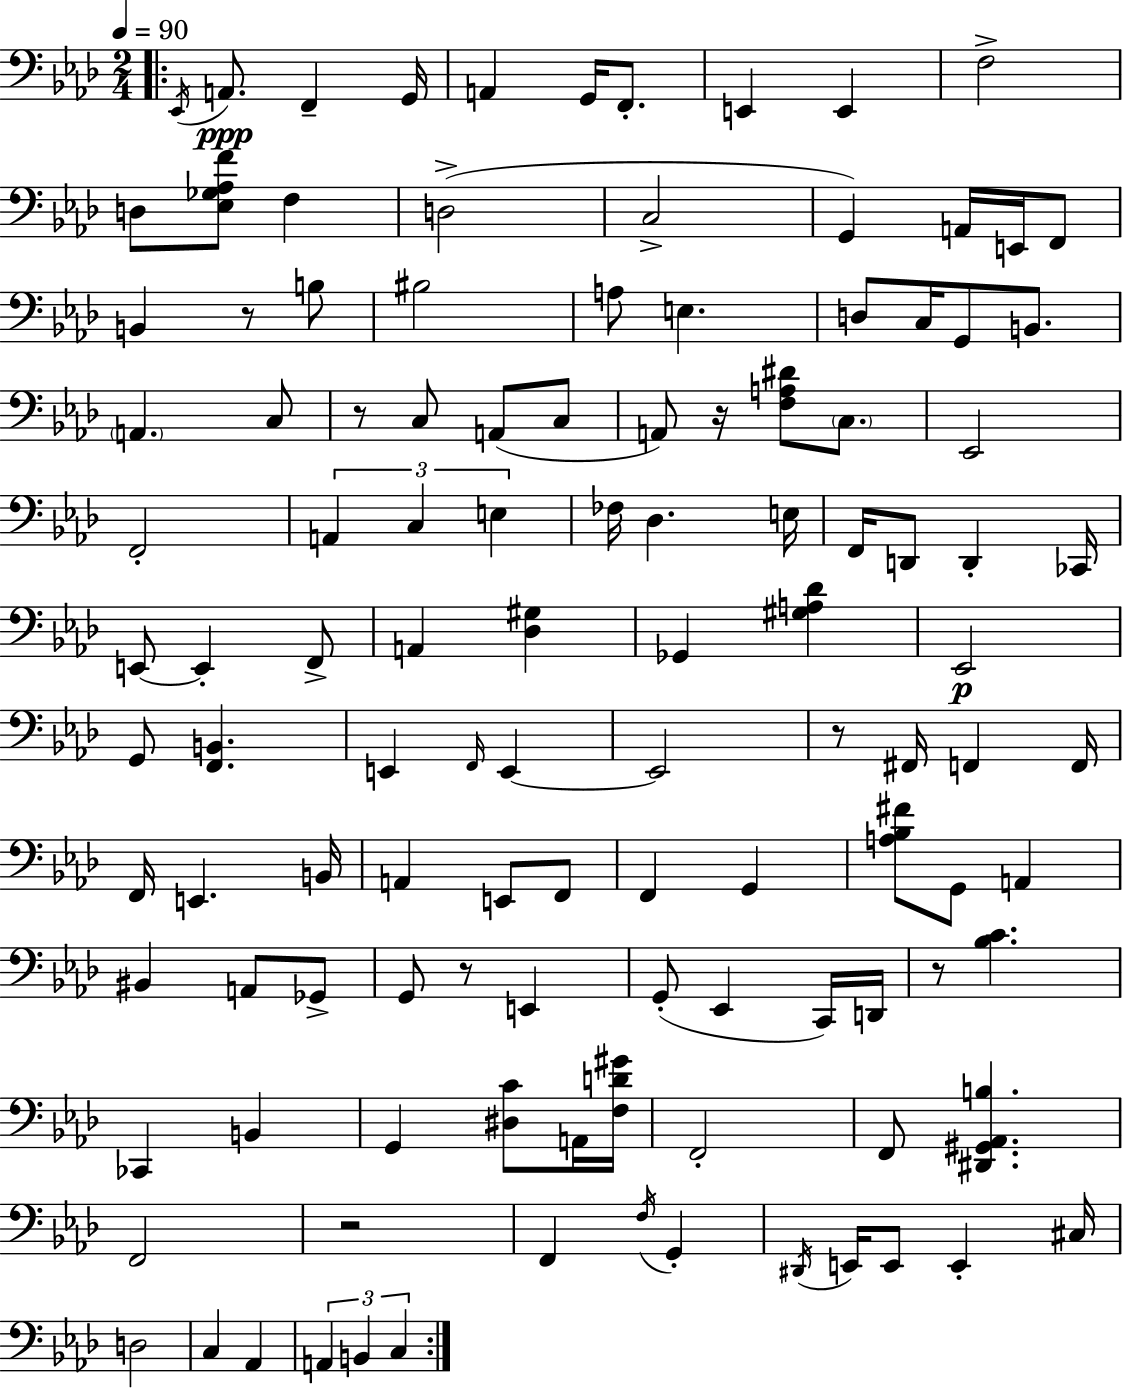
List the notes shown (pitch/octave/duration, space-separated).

{Eb2/s} A2/e. F2/q G2/s A2/q G2/s F2/e. E2/q E2/q F3/h D3/e [Eb3,Gb3,Ab3,F4]/e F3/q D3/h C3/h G2/q A2/s E2/s F2/e B2/q R/e B3/e B#3/h A3/e E3/q. D3/e C3/s G2/e B2/e. A2/q. C3/e R/e C3/e A2/e C3/e A2/e R/s [F3,A3,D#4]/e C3/e. Eb2/h F2/h 3(A2/q C3/q E3/q) Fb3/s Db3/q. E3/s F2/s D2/e D2/q Cb2/s E2/e E2/q F2/e A2/q [Db3,G#3]/q Gb2/q [G#3,A3,Db4]/q Eb2/h G2/e [F2,B2]/q. E2/q {F2/s} E2/q E2/h R/e F#2/s F2/q F2/s F2/s E2/q. B2/s A2/q E2/e F2/e F2/q G2/q [A3,Bb3,F#4]/e G2/e A2/q B#2/q A2/e Gb2/e G2/e R/e E2/q G2/e Eb2/q C2/s D2/s R/e [Bb3,C4]/q. Cb2/q B2/q G2/q [D#3,C4]/e A2/s [F3,D4,G#4]/s F2/h F2/e [D#2,G#2,Ab2,B3]/q. F2/h R/h F2/q {F3/s} G2/q {D#2/s} E2/s E2/e E2/q C#3/s D3/h C3/q Ab2/q 3(A2/q B2/q C3/q)